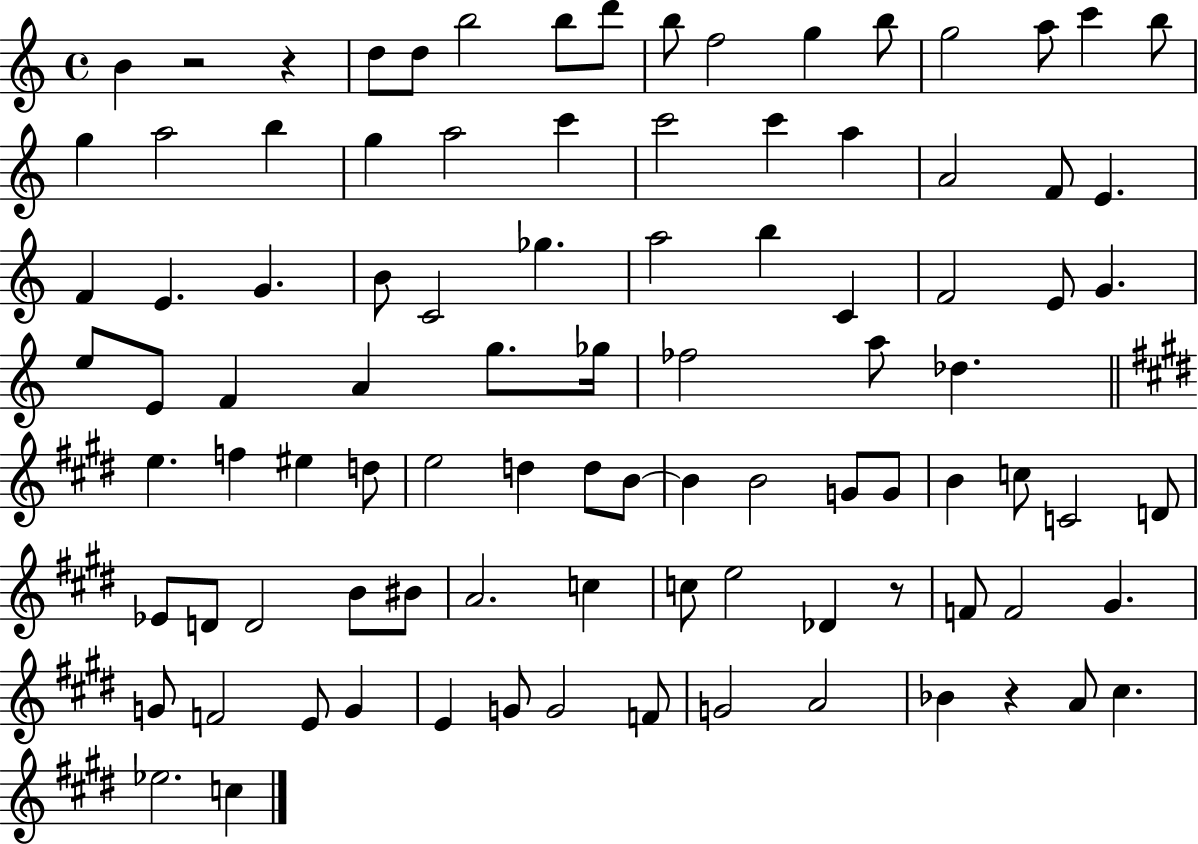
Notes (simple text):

B4/q R/h R/q D5/e D5/e B5/h B5/e D6/e B5/e F5/h G5/q B5/e G5/h A5/e C6/q B5/e G5/q A5/h B5/q G5/q A5/h C6/q C6/h C6/q A5/q A4/h F4/e E4/q. F4/q E4/q. G4/q. B4/e C4/h Gb5/q. A5/h B5/q C4/q F4/h E4/e G4/q. E5/e E4/e F4/q A4/q G5/e. Gb5/s Fb5/h A5/e Db5/q. E5/q. F5/q E#5/q D5/e E5/h D5/q D5/e B4/e B4/q B4/h G4/e G4/e B4/q C5/e C4/h D4/e Eb4/e D4/e D4/h B4/e B#4/e A4/h. C5/q C5/e E5/h Db4/q R/e F4/e F4/h G#4/q. G4/e F4/h E4/e G4/q E4/q G4/e G4/h F4/e G4/h A4/h Bb4/q R/q A4/e C#5/q. Eb5/h. C5/q